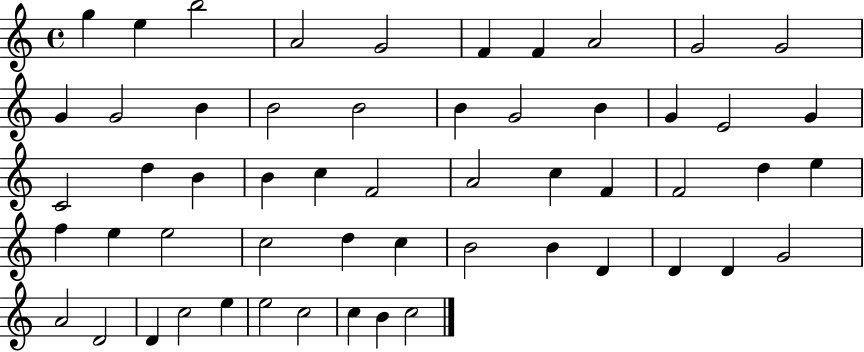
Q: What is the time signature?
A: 4/4